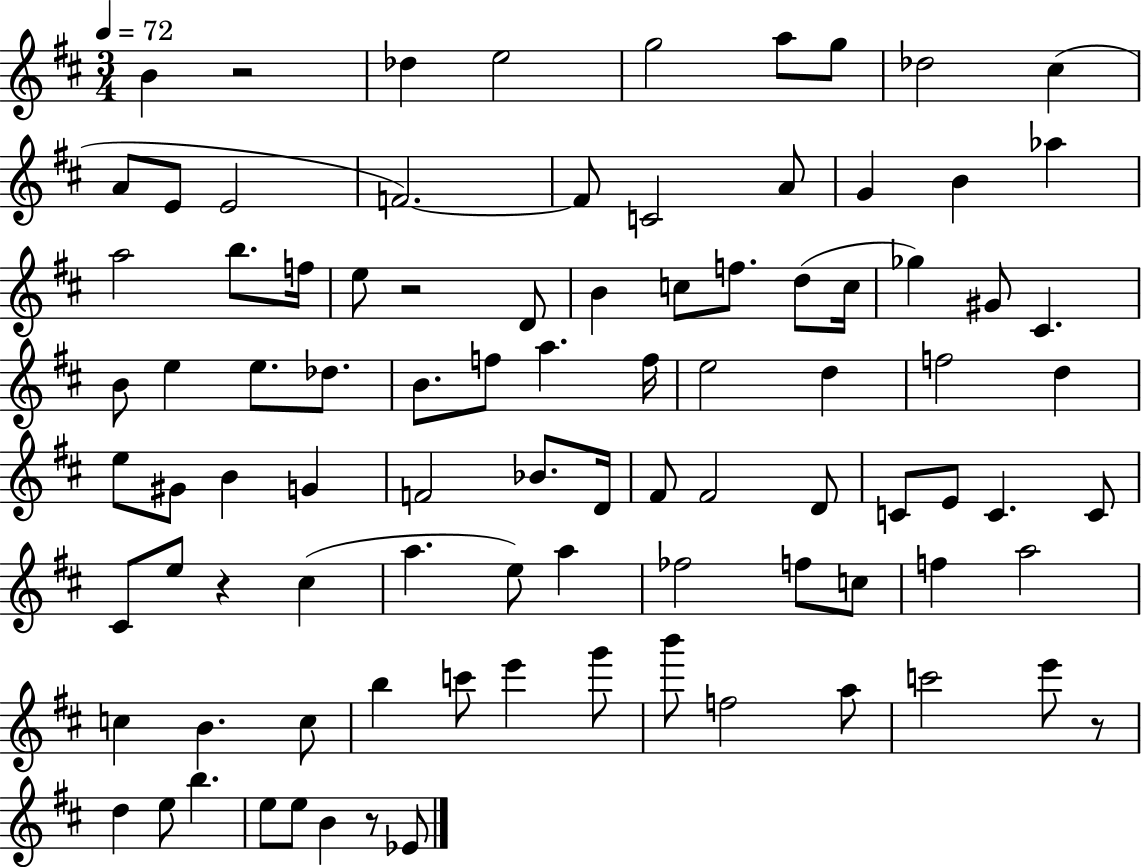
B4/q R/h Db5/q E5/h G5/h A5/e G5/e Db5/h C#5/q A4/e E4/e E4/h F4/h. F4/e C4/h A4/e G4/q B4/q Ab5/q A5/h B5/e. F5/s E5/e R/h D4/e B4/q C5/e F5/e. D5/e C5/s Gb5/q G#4/e C#4/q. B4/e E5/q E5/e. Db5/e. B4/e. F5/e A5/q. F5/s E5/h D5/q F5/h D5/q E5/e G#4/e B4/q G4/q F4/h Bb4/e. D4/s F#4/e F#4/h D4/e C4/e E4/e C4/q. C4/e C#4/e E5/e R/q C#5/q A5/q. E5/e A5/q Fb5/h F5/e C5/e F5/q A5/h C5/q B4/q. C5/e B5/q C6/e E6/q G6/e B6/e F5/h A5/e C6/h E6/e R/e D5/q E5/e B5/q. E5/e E5/e B4/q R/e Eb4/e